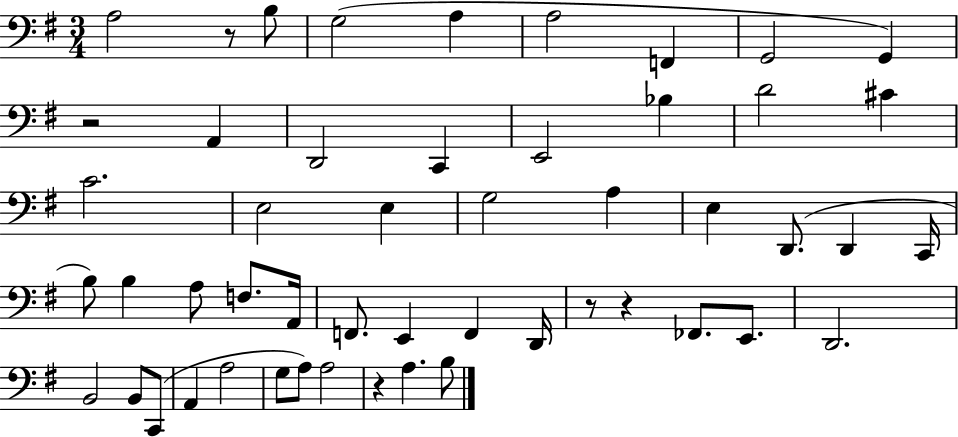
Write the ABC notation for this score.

X:1
T:
M:3/4
L:1/8
K:G clef=bass
A,4 z B, | (G,4 A,2 | A,4 =F,,2 | G,,4 G,,2) |
z4 A,,2 | D,,4 C,,2 | E,,4 _B,2 | D4 ^C2 |
C6 | E,4 E,2 | G,4 A,2 | E,2 (D,,3/2 D,,2 C,,/2 |
B,) B,2 A, =F,3/2 A,,/2 | =F,,3/2 E,,2 =F,,2 D,,/2 | z z2 _F,,3/2 E,,3/2 | D,,6 |
B,,4 B,, (C,, | A,,2 A,4 | G, A,) A,4 | z2 A,3 B, |]